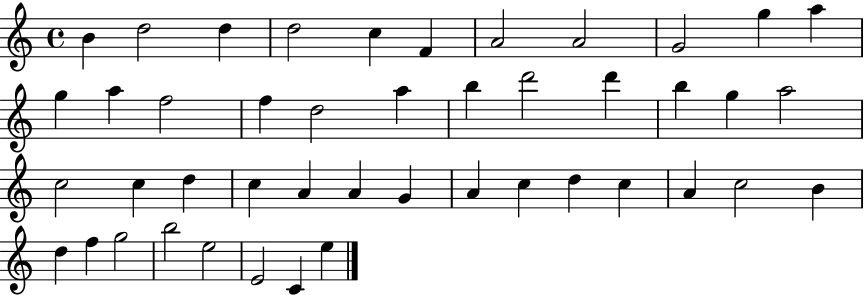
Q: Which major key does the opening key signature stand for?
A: C major